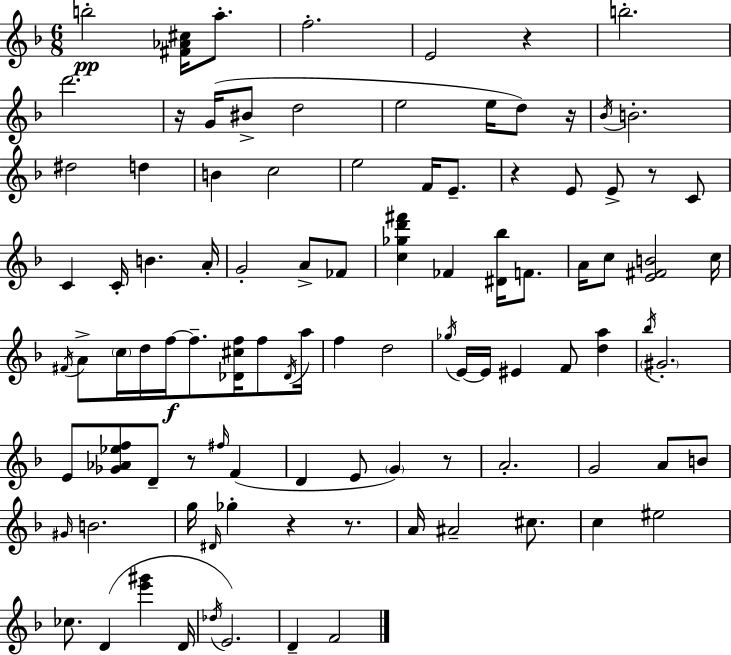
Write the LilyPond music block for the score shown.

{
  \clef treble
  \numericTimeSignature
  \time 6/8
  \key f \major
  b''2-.\pp <fis' aes' cis''>16 a''8.-. | f''2.-. | e'2 r4 | b''2.-. | \break d'''2. | r16 g'16( bis'8-> d''2 | e''2 e''16 d''8) r16 | \acciaccatura { bes'16 } b'2.-. | \break dis''2 d''4 | b'4 c''2 | e''2 f'16 e'8.-- | r4 e'8 e'8-> r8 c'8 | \break c'4 c'16-. b'4. a'16-. | g'2-. a'8-> fes'8 | <c'' ges'' d''' fis'''>4 fes'4 <dis' bes''>16 f'8. | a'16 c''8 <e' fis' b'>2 c''16 | \break \acciaccatura { fis'16 } a'8-> \parenthesize c''16 d''16 f''16~\f f''8.-- <des' cis'' f''>16 f''8 \acciaccatura { des'16 } a''16 | f''4 d''2 | \acciaccatura { ges''16 } e'16~ e'16 eis'4 f'8 <d'' a''>4 | \acciaccatura { bes''16 } \parenthesize gis'2.-. | \break e'8 <ges' aes' ees'' f''>8 d'8-- r8 \grace { fis''16 }( f'4 | d'4 e'8 \parenthesize g'4) r8 | a'2.-. | g'2 a'8 b'8 | \break \grace { gis'16 } b'2. | g''16 \grace { dis'16 } ges''4-. r4 r8. | a'16 ais'2-- cis''8. | c''4 eis''2 | \break ces''8. d'4( <e''' gis'''>4 d'16 | \acciaccatura { des''16 }) e'2. | d'4-- f'2 | \bar "|."
}